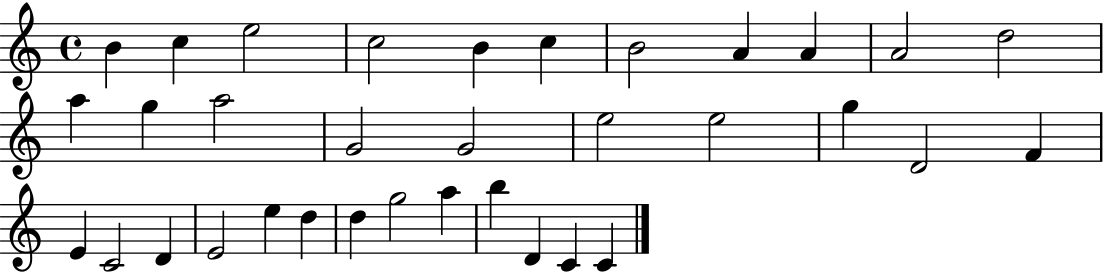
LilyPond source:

{
  \clef treble
  \time 4/4
  \defaultTimeSignature
  \key c \major
  b'4 c''4 e''2 | c''2 b'4 c''4 | b'2 a'4 a'4 | a'2 d''2 | \break a''4 g''4 a''2 | g'2 g'2 | e''2 e''2 | g''4 d'2 f'4 | \break e'4 c'2 d'4 | e'2 e''4 d''4 | d''4 g''2 a''4 | b''4 d'4 c'4 c'4 | \break \bar "|."
}